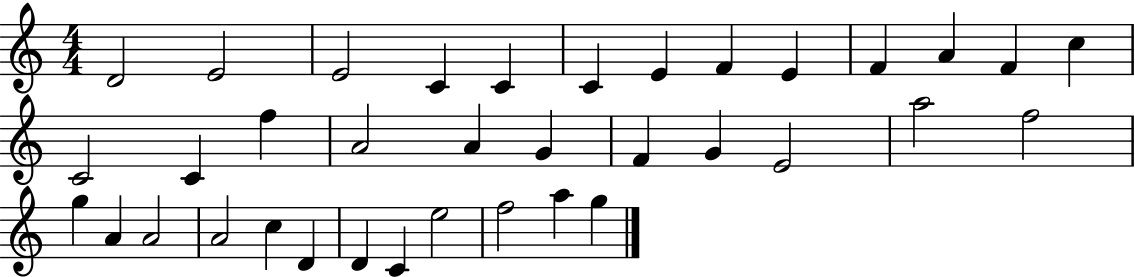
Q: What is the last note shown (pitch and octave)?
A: G5